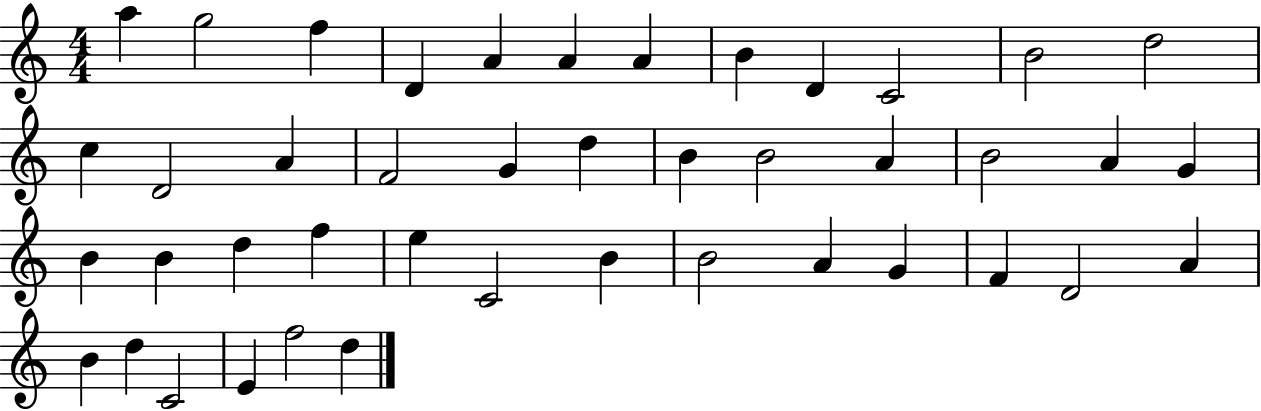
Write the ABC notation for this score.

X:1
T:
M:4/4
L:1/8
K:C
a2 g4 f2 | D2 A2 A2 A2 | B2 D2 C4 | B4 d4 |
c2 D4 A2 | F4 G2 d2 | B2 B4 A2 | B4 A2 G2 |
B2 B2 d2 f2 | e2 C4 B2 | B4 A2 G2 | F2 D4 A2 |
B2 d2 C4 | E2 f4 d2 |]